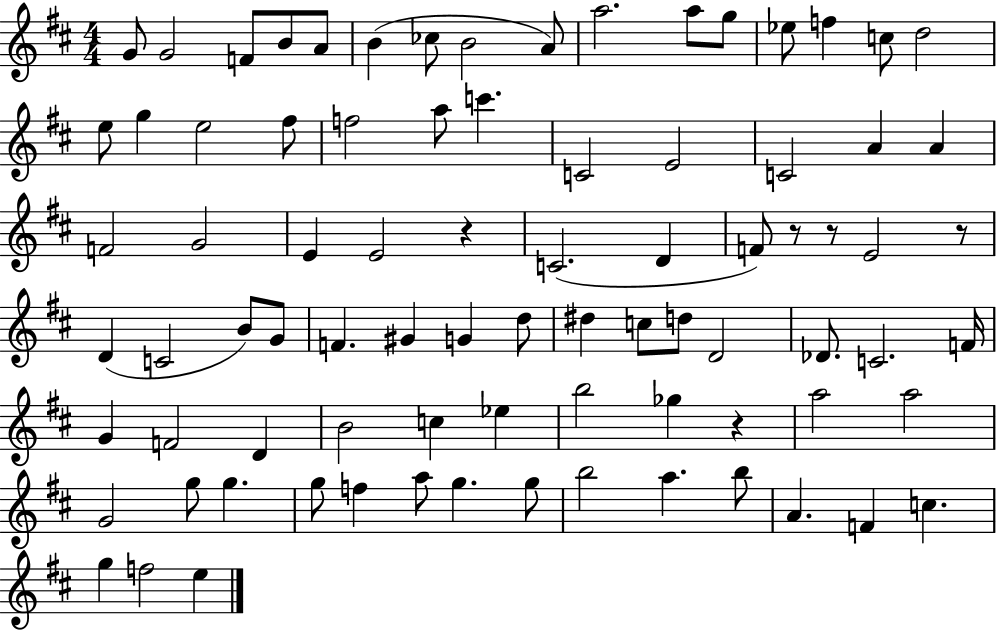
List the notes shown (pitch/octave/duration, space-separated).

G4/e G4/h F4/e B4/e A4/e B4/q Cb5/e B4/h A4/e A5/h. A5/e G5/e Eb5/e F5/q C5/e D5/h E5/e G5/q E5/h F#5/e F5/h A5/e C6/q. C4/h E4/h C4/h A4/q A4/q F4/h G4/h E4/q E4/h R/q C4/h. D4/q F4/e R/e R/e E4/h R/e D4/q C4/h B4/e G4/e F4/q. G#4/q G4/q D5/e D#5/q C5/e D5/e D4/h Db4/e. C4/h. F4/s G4/q F4/h D4/q B4/h C5/q Eb5/q B5/h Gb5/q R/q A5/h A5/h G4/h G5/e G5/q. G5/e F5/q A5/e G5/q. G5/e B5/h A5/q. B5/e A4/q. F4/q C5/q. G5/q F5/h E5/q